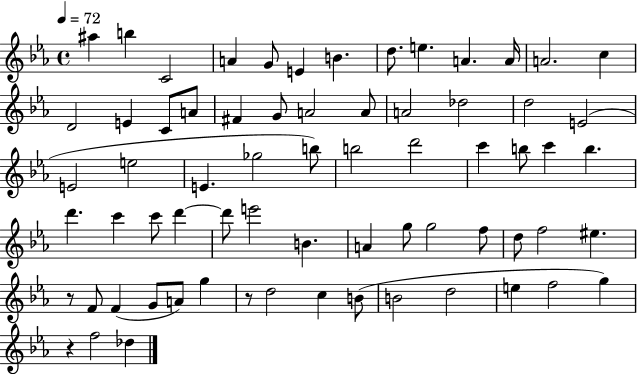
{
  \clef treble
  \time 4/4
  \defaultTimeSignature
  \key ees \major
  \tempo 4 = 72
  ais''4 b''4 c'2 | a'4 g'8 e'4 b'4. | d''8. e''4. a'4. a'16 | a'2. c''4 | \break d'2 e'4 c'8 a'8 | fis'4 g'8 a'2 a'8 | a'2 des''2 | d''2 e'2( | \break e'2 e''2 | e'4. ges''2 b''8) | b''2 d'''2 | c'''4 b''8 c'''4 b''4. | \break d'''4. c'''4 c'''8 d'''4~ | d'''8 e'''2 b'4. | a'4 g''8 g''2 f''8 | d''8 f''2 eis''4. | \break r8 f'8 f'4( g'8 a'8) g''4 | r8 d''2 c''4 b'8( | b'2 d''2 | e''4 f''2 g''4) | \break r4 f''2 des''4 | \bar "|."
}